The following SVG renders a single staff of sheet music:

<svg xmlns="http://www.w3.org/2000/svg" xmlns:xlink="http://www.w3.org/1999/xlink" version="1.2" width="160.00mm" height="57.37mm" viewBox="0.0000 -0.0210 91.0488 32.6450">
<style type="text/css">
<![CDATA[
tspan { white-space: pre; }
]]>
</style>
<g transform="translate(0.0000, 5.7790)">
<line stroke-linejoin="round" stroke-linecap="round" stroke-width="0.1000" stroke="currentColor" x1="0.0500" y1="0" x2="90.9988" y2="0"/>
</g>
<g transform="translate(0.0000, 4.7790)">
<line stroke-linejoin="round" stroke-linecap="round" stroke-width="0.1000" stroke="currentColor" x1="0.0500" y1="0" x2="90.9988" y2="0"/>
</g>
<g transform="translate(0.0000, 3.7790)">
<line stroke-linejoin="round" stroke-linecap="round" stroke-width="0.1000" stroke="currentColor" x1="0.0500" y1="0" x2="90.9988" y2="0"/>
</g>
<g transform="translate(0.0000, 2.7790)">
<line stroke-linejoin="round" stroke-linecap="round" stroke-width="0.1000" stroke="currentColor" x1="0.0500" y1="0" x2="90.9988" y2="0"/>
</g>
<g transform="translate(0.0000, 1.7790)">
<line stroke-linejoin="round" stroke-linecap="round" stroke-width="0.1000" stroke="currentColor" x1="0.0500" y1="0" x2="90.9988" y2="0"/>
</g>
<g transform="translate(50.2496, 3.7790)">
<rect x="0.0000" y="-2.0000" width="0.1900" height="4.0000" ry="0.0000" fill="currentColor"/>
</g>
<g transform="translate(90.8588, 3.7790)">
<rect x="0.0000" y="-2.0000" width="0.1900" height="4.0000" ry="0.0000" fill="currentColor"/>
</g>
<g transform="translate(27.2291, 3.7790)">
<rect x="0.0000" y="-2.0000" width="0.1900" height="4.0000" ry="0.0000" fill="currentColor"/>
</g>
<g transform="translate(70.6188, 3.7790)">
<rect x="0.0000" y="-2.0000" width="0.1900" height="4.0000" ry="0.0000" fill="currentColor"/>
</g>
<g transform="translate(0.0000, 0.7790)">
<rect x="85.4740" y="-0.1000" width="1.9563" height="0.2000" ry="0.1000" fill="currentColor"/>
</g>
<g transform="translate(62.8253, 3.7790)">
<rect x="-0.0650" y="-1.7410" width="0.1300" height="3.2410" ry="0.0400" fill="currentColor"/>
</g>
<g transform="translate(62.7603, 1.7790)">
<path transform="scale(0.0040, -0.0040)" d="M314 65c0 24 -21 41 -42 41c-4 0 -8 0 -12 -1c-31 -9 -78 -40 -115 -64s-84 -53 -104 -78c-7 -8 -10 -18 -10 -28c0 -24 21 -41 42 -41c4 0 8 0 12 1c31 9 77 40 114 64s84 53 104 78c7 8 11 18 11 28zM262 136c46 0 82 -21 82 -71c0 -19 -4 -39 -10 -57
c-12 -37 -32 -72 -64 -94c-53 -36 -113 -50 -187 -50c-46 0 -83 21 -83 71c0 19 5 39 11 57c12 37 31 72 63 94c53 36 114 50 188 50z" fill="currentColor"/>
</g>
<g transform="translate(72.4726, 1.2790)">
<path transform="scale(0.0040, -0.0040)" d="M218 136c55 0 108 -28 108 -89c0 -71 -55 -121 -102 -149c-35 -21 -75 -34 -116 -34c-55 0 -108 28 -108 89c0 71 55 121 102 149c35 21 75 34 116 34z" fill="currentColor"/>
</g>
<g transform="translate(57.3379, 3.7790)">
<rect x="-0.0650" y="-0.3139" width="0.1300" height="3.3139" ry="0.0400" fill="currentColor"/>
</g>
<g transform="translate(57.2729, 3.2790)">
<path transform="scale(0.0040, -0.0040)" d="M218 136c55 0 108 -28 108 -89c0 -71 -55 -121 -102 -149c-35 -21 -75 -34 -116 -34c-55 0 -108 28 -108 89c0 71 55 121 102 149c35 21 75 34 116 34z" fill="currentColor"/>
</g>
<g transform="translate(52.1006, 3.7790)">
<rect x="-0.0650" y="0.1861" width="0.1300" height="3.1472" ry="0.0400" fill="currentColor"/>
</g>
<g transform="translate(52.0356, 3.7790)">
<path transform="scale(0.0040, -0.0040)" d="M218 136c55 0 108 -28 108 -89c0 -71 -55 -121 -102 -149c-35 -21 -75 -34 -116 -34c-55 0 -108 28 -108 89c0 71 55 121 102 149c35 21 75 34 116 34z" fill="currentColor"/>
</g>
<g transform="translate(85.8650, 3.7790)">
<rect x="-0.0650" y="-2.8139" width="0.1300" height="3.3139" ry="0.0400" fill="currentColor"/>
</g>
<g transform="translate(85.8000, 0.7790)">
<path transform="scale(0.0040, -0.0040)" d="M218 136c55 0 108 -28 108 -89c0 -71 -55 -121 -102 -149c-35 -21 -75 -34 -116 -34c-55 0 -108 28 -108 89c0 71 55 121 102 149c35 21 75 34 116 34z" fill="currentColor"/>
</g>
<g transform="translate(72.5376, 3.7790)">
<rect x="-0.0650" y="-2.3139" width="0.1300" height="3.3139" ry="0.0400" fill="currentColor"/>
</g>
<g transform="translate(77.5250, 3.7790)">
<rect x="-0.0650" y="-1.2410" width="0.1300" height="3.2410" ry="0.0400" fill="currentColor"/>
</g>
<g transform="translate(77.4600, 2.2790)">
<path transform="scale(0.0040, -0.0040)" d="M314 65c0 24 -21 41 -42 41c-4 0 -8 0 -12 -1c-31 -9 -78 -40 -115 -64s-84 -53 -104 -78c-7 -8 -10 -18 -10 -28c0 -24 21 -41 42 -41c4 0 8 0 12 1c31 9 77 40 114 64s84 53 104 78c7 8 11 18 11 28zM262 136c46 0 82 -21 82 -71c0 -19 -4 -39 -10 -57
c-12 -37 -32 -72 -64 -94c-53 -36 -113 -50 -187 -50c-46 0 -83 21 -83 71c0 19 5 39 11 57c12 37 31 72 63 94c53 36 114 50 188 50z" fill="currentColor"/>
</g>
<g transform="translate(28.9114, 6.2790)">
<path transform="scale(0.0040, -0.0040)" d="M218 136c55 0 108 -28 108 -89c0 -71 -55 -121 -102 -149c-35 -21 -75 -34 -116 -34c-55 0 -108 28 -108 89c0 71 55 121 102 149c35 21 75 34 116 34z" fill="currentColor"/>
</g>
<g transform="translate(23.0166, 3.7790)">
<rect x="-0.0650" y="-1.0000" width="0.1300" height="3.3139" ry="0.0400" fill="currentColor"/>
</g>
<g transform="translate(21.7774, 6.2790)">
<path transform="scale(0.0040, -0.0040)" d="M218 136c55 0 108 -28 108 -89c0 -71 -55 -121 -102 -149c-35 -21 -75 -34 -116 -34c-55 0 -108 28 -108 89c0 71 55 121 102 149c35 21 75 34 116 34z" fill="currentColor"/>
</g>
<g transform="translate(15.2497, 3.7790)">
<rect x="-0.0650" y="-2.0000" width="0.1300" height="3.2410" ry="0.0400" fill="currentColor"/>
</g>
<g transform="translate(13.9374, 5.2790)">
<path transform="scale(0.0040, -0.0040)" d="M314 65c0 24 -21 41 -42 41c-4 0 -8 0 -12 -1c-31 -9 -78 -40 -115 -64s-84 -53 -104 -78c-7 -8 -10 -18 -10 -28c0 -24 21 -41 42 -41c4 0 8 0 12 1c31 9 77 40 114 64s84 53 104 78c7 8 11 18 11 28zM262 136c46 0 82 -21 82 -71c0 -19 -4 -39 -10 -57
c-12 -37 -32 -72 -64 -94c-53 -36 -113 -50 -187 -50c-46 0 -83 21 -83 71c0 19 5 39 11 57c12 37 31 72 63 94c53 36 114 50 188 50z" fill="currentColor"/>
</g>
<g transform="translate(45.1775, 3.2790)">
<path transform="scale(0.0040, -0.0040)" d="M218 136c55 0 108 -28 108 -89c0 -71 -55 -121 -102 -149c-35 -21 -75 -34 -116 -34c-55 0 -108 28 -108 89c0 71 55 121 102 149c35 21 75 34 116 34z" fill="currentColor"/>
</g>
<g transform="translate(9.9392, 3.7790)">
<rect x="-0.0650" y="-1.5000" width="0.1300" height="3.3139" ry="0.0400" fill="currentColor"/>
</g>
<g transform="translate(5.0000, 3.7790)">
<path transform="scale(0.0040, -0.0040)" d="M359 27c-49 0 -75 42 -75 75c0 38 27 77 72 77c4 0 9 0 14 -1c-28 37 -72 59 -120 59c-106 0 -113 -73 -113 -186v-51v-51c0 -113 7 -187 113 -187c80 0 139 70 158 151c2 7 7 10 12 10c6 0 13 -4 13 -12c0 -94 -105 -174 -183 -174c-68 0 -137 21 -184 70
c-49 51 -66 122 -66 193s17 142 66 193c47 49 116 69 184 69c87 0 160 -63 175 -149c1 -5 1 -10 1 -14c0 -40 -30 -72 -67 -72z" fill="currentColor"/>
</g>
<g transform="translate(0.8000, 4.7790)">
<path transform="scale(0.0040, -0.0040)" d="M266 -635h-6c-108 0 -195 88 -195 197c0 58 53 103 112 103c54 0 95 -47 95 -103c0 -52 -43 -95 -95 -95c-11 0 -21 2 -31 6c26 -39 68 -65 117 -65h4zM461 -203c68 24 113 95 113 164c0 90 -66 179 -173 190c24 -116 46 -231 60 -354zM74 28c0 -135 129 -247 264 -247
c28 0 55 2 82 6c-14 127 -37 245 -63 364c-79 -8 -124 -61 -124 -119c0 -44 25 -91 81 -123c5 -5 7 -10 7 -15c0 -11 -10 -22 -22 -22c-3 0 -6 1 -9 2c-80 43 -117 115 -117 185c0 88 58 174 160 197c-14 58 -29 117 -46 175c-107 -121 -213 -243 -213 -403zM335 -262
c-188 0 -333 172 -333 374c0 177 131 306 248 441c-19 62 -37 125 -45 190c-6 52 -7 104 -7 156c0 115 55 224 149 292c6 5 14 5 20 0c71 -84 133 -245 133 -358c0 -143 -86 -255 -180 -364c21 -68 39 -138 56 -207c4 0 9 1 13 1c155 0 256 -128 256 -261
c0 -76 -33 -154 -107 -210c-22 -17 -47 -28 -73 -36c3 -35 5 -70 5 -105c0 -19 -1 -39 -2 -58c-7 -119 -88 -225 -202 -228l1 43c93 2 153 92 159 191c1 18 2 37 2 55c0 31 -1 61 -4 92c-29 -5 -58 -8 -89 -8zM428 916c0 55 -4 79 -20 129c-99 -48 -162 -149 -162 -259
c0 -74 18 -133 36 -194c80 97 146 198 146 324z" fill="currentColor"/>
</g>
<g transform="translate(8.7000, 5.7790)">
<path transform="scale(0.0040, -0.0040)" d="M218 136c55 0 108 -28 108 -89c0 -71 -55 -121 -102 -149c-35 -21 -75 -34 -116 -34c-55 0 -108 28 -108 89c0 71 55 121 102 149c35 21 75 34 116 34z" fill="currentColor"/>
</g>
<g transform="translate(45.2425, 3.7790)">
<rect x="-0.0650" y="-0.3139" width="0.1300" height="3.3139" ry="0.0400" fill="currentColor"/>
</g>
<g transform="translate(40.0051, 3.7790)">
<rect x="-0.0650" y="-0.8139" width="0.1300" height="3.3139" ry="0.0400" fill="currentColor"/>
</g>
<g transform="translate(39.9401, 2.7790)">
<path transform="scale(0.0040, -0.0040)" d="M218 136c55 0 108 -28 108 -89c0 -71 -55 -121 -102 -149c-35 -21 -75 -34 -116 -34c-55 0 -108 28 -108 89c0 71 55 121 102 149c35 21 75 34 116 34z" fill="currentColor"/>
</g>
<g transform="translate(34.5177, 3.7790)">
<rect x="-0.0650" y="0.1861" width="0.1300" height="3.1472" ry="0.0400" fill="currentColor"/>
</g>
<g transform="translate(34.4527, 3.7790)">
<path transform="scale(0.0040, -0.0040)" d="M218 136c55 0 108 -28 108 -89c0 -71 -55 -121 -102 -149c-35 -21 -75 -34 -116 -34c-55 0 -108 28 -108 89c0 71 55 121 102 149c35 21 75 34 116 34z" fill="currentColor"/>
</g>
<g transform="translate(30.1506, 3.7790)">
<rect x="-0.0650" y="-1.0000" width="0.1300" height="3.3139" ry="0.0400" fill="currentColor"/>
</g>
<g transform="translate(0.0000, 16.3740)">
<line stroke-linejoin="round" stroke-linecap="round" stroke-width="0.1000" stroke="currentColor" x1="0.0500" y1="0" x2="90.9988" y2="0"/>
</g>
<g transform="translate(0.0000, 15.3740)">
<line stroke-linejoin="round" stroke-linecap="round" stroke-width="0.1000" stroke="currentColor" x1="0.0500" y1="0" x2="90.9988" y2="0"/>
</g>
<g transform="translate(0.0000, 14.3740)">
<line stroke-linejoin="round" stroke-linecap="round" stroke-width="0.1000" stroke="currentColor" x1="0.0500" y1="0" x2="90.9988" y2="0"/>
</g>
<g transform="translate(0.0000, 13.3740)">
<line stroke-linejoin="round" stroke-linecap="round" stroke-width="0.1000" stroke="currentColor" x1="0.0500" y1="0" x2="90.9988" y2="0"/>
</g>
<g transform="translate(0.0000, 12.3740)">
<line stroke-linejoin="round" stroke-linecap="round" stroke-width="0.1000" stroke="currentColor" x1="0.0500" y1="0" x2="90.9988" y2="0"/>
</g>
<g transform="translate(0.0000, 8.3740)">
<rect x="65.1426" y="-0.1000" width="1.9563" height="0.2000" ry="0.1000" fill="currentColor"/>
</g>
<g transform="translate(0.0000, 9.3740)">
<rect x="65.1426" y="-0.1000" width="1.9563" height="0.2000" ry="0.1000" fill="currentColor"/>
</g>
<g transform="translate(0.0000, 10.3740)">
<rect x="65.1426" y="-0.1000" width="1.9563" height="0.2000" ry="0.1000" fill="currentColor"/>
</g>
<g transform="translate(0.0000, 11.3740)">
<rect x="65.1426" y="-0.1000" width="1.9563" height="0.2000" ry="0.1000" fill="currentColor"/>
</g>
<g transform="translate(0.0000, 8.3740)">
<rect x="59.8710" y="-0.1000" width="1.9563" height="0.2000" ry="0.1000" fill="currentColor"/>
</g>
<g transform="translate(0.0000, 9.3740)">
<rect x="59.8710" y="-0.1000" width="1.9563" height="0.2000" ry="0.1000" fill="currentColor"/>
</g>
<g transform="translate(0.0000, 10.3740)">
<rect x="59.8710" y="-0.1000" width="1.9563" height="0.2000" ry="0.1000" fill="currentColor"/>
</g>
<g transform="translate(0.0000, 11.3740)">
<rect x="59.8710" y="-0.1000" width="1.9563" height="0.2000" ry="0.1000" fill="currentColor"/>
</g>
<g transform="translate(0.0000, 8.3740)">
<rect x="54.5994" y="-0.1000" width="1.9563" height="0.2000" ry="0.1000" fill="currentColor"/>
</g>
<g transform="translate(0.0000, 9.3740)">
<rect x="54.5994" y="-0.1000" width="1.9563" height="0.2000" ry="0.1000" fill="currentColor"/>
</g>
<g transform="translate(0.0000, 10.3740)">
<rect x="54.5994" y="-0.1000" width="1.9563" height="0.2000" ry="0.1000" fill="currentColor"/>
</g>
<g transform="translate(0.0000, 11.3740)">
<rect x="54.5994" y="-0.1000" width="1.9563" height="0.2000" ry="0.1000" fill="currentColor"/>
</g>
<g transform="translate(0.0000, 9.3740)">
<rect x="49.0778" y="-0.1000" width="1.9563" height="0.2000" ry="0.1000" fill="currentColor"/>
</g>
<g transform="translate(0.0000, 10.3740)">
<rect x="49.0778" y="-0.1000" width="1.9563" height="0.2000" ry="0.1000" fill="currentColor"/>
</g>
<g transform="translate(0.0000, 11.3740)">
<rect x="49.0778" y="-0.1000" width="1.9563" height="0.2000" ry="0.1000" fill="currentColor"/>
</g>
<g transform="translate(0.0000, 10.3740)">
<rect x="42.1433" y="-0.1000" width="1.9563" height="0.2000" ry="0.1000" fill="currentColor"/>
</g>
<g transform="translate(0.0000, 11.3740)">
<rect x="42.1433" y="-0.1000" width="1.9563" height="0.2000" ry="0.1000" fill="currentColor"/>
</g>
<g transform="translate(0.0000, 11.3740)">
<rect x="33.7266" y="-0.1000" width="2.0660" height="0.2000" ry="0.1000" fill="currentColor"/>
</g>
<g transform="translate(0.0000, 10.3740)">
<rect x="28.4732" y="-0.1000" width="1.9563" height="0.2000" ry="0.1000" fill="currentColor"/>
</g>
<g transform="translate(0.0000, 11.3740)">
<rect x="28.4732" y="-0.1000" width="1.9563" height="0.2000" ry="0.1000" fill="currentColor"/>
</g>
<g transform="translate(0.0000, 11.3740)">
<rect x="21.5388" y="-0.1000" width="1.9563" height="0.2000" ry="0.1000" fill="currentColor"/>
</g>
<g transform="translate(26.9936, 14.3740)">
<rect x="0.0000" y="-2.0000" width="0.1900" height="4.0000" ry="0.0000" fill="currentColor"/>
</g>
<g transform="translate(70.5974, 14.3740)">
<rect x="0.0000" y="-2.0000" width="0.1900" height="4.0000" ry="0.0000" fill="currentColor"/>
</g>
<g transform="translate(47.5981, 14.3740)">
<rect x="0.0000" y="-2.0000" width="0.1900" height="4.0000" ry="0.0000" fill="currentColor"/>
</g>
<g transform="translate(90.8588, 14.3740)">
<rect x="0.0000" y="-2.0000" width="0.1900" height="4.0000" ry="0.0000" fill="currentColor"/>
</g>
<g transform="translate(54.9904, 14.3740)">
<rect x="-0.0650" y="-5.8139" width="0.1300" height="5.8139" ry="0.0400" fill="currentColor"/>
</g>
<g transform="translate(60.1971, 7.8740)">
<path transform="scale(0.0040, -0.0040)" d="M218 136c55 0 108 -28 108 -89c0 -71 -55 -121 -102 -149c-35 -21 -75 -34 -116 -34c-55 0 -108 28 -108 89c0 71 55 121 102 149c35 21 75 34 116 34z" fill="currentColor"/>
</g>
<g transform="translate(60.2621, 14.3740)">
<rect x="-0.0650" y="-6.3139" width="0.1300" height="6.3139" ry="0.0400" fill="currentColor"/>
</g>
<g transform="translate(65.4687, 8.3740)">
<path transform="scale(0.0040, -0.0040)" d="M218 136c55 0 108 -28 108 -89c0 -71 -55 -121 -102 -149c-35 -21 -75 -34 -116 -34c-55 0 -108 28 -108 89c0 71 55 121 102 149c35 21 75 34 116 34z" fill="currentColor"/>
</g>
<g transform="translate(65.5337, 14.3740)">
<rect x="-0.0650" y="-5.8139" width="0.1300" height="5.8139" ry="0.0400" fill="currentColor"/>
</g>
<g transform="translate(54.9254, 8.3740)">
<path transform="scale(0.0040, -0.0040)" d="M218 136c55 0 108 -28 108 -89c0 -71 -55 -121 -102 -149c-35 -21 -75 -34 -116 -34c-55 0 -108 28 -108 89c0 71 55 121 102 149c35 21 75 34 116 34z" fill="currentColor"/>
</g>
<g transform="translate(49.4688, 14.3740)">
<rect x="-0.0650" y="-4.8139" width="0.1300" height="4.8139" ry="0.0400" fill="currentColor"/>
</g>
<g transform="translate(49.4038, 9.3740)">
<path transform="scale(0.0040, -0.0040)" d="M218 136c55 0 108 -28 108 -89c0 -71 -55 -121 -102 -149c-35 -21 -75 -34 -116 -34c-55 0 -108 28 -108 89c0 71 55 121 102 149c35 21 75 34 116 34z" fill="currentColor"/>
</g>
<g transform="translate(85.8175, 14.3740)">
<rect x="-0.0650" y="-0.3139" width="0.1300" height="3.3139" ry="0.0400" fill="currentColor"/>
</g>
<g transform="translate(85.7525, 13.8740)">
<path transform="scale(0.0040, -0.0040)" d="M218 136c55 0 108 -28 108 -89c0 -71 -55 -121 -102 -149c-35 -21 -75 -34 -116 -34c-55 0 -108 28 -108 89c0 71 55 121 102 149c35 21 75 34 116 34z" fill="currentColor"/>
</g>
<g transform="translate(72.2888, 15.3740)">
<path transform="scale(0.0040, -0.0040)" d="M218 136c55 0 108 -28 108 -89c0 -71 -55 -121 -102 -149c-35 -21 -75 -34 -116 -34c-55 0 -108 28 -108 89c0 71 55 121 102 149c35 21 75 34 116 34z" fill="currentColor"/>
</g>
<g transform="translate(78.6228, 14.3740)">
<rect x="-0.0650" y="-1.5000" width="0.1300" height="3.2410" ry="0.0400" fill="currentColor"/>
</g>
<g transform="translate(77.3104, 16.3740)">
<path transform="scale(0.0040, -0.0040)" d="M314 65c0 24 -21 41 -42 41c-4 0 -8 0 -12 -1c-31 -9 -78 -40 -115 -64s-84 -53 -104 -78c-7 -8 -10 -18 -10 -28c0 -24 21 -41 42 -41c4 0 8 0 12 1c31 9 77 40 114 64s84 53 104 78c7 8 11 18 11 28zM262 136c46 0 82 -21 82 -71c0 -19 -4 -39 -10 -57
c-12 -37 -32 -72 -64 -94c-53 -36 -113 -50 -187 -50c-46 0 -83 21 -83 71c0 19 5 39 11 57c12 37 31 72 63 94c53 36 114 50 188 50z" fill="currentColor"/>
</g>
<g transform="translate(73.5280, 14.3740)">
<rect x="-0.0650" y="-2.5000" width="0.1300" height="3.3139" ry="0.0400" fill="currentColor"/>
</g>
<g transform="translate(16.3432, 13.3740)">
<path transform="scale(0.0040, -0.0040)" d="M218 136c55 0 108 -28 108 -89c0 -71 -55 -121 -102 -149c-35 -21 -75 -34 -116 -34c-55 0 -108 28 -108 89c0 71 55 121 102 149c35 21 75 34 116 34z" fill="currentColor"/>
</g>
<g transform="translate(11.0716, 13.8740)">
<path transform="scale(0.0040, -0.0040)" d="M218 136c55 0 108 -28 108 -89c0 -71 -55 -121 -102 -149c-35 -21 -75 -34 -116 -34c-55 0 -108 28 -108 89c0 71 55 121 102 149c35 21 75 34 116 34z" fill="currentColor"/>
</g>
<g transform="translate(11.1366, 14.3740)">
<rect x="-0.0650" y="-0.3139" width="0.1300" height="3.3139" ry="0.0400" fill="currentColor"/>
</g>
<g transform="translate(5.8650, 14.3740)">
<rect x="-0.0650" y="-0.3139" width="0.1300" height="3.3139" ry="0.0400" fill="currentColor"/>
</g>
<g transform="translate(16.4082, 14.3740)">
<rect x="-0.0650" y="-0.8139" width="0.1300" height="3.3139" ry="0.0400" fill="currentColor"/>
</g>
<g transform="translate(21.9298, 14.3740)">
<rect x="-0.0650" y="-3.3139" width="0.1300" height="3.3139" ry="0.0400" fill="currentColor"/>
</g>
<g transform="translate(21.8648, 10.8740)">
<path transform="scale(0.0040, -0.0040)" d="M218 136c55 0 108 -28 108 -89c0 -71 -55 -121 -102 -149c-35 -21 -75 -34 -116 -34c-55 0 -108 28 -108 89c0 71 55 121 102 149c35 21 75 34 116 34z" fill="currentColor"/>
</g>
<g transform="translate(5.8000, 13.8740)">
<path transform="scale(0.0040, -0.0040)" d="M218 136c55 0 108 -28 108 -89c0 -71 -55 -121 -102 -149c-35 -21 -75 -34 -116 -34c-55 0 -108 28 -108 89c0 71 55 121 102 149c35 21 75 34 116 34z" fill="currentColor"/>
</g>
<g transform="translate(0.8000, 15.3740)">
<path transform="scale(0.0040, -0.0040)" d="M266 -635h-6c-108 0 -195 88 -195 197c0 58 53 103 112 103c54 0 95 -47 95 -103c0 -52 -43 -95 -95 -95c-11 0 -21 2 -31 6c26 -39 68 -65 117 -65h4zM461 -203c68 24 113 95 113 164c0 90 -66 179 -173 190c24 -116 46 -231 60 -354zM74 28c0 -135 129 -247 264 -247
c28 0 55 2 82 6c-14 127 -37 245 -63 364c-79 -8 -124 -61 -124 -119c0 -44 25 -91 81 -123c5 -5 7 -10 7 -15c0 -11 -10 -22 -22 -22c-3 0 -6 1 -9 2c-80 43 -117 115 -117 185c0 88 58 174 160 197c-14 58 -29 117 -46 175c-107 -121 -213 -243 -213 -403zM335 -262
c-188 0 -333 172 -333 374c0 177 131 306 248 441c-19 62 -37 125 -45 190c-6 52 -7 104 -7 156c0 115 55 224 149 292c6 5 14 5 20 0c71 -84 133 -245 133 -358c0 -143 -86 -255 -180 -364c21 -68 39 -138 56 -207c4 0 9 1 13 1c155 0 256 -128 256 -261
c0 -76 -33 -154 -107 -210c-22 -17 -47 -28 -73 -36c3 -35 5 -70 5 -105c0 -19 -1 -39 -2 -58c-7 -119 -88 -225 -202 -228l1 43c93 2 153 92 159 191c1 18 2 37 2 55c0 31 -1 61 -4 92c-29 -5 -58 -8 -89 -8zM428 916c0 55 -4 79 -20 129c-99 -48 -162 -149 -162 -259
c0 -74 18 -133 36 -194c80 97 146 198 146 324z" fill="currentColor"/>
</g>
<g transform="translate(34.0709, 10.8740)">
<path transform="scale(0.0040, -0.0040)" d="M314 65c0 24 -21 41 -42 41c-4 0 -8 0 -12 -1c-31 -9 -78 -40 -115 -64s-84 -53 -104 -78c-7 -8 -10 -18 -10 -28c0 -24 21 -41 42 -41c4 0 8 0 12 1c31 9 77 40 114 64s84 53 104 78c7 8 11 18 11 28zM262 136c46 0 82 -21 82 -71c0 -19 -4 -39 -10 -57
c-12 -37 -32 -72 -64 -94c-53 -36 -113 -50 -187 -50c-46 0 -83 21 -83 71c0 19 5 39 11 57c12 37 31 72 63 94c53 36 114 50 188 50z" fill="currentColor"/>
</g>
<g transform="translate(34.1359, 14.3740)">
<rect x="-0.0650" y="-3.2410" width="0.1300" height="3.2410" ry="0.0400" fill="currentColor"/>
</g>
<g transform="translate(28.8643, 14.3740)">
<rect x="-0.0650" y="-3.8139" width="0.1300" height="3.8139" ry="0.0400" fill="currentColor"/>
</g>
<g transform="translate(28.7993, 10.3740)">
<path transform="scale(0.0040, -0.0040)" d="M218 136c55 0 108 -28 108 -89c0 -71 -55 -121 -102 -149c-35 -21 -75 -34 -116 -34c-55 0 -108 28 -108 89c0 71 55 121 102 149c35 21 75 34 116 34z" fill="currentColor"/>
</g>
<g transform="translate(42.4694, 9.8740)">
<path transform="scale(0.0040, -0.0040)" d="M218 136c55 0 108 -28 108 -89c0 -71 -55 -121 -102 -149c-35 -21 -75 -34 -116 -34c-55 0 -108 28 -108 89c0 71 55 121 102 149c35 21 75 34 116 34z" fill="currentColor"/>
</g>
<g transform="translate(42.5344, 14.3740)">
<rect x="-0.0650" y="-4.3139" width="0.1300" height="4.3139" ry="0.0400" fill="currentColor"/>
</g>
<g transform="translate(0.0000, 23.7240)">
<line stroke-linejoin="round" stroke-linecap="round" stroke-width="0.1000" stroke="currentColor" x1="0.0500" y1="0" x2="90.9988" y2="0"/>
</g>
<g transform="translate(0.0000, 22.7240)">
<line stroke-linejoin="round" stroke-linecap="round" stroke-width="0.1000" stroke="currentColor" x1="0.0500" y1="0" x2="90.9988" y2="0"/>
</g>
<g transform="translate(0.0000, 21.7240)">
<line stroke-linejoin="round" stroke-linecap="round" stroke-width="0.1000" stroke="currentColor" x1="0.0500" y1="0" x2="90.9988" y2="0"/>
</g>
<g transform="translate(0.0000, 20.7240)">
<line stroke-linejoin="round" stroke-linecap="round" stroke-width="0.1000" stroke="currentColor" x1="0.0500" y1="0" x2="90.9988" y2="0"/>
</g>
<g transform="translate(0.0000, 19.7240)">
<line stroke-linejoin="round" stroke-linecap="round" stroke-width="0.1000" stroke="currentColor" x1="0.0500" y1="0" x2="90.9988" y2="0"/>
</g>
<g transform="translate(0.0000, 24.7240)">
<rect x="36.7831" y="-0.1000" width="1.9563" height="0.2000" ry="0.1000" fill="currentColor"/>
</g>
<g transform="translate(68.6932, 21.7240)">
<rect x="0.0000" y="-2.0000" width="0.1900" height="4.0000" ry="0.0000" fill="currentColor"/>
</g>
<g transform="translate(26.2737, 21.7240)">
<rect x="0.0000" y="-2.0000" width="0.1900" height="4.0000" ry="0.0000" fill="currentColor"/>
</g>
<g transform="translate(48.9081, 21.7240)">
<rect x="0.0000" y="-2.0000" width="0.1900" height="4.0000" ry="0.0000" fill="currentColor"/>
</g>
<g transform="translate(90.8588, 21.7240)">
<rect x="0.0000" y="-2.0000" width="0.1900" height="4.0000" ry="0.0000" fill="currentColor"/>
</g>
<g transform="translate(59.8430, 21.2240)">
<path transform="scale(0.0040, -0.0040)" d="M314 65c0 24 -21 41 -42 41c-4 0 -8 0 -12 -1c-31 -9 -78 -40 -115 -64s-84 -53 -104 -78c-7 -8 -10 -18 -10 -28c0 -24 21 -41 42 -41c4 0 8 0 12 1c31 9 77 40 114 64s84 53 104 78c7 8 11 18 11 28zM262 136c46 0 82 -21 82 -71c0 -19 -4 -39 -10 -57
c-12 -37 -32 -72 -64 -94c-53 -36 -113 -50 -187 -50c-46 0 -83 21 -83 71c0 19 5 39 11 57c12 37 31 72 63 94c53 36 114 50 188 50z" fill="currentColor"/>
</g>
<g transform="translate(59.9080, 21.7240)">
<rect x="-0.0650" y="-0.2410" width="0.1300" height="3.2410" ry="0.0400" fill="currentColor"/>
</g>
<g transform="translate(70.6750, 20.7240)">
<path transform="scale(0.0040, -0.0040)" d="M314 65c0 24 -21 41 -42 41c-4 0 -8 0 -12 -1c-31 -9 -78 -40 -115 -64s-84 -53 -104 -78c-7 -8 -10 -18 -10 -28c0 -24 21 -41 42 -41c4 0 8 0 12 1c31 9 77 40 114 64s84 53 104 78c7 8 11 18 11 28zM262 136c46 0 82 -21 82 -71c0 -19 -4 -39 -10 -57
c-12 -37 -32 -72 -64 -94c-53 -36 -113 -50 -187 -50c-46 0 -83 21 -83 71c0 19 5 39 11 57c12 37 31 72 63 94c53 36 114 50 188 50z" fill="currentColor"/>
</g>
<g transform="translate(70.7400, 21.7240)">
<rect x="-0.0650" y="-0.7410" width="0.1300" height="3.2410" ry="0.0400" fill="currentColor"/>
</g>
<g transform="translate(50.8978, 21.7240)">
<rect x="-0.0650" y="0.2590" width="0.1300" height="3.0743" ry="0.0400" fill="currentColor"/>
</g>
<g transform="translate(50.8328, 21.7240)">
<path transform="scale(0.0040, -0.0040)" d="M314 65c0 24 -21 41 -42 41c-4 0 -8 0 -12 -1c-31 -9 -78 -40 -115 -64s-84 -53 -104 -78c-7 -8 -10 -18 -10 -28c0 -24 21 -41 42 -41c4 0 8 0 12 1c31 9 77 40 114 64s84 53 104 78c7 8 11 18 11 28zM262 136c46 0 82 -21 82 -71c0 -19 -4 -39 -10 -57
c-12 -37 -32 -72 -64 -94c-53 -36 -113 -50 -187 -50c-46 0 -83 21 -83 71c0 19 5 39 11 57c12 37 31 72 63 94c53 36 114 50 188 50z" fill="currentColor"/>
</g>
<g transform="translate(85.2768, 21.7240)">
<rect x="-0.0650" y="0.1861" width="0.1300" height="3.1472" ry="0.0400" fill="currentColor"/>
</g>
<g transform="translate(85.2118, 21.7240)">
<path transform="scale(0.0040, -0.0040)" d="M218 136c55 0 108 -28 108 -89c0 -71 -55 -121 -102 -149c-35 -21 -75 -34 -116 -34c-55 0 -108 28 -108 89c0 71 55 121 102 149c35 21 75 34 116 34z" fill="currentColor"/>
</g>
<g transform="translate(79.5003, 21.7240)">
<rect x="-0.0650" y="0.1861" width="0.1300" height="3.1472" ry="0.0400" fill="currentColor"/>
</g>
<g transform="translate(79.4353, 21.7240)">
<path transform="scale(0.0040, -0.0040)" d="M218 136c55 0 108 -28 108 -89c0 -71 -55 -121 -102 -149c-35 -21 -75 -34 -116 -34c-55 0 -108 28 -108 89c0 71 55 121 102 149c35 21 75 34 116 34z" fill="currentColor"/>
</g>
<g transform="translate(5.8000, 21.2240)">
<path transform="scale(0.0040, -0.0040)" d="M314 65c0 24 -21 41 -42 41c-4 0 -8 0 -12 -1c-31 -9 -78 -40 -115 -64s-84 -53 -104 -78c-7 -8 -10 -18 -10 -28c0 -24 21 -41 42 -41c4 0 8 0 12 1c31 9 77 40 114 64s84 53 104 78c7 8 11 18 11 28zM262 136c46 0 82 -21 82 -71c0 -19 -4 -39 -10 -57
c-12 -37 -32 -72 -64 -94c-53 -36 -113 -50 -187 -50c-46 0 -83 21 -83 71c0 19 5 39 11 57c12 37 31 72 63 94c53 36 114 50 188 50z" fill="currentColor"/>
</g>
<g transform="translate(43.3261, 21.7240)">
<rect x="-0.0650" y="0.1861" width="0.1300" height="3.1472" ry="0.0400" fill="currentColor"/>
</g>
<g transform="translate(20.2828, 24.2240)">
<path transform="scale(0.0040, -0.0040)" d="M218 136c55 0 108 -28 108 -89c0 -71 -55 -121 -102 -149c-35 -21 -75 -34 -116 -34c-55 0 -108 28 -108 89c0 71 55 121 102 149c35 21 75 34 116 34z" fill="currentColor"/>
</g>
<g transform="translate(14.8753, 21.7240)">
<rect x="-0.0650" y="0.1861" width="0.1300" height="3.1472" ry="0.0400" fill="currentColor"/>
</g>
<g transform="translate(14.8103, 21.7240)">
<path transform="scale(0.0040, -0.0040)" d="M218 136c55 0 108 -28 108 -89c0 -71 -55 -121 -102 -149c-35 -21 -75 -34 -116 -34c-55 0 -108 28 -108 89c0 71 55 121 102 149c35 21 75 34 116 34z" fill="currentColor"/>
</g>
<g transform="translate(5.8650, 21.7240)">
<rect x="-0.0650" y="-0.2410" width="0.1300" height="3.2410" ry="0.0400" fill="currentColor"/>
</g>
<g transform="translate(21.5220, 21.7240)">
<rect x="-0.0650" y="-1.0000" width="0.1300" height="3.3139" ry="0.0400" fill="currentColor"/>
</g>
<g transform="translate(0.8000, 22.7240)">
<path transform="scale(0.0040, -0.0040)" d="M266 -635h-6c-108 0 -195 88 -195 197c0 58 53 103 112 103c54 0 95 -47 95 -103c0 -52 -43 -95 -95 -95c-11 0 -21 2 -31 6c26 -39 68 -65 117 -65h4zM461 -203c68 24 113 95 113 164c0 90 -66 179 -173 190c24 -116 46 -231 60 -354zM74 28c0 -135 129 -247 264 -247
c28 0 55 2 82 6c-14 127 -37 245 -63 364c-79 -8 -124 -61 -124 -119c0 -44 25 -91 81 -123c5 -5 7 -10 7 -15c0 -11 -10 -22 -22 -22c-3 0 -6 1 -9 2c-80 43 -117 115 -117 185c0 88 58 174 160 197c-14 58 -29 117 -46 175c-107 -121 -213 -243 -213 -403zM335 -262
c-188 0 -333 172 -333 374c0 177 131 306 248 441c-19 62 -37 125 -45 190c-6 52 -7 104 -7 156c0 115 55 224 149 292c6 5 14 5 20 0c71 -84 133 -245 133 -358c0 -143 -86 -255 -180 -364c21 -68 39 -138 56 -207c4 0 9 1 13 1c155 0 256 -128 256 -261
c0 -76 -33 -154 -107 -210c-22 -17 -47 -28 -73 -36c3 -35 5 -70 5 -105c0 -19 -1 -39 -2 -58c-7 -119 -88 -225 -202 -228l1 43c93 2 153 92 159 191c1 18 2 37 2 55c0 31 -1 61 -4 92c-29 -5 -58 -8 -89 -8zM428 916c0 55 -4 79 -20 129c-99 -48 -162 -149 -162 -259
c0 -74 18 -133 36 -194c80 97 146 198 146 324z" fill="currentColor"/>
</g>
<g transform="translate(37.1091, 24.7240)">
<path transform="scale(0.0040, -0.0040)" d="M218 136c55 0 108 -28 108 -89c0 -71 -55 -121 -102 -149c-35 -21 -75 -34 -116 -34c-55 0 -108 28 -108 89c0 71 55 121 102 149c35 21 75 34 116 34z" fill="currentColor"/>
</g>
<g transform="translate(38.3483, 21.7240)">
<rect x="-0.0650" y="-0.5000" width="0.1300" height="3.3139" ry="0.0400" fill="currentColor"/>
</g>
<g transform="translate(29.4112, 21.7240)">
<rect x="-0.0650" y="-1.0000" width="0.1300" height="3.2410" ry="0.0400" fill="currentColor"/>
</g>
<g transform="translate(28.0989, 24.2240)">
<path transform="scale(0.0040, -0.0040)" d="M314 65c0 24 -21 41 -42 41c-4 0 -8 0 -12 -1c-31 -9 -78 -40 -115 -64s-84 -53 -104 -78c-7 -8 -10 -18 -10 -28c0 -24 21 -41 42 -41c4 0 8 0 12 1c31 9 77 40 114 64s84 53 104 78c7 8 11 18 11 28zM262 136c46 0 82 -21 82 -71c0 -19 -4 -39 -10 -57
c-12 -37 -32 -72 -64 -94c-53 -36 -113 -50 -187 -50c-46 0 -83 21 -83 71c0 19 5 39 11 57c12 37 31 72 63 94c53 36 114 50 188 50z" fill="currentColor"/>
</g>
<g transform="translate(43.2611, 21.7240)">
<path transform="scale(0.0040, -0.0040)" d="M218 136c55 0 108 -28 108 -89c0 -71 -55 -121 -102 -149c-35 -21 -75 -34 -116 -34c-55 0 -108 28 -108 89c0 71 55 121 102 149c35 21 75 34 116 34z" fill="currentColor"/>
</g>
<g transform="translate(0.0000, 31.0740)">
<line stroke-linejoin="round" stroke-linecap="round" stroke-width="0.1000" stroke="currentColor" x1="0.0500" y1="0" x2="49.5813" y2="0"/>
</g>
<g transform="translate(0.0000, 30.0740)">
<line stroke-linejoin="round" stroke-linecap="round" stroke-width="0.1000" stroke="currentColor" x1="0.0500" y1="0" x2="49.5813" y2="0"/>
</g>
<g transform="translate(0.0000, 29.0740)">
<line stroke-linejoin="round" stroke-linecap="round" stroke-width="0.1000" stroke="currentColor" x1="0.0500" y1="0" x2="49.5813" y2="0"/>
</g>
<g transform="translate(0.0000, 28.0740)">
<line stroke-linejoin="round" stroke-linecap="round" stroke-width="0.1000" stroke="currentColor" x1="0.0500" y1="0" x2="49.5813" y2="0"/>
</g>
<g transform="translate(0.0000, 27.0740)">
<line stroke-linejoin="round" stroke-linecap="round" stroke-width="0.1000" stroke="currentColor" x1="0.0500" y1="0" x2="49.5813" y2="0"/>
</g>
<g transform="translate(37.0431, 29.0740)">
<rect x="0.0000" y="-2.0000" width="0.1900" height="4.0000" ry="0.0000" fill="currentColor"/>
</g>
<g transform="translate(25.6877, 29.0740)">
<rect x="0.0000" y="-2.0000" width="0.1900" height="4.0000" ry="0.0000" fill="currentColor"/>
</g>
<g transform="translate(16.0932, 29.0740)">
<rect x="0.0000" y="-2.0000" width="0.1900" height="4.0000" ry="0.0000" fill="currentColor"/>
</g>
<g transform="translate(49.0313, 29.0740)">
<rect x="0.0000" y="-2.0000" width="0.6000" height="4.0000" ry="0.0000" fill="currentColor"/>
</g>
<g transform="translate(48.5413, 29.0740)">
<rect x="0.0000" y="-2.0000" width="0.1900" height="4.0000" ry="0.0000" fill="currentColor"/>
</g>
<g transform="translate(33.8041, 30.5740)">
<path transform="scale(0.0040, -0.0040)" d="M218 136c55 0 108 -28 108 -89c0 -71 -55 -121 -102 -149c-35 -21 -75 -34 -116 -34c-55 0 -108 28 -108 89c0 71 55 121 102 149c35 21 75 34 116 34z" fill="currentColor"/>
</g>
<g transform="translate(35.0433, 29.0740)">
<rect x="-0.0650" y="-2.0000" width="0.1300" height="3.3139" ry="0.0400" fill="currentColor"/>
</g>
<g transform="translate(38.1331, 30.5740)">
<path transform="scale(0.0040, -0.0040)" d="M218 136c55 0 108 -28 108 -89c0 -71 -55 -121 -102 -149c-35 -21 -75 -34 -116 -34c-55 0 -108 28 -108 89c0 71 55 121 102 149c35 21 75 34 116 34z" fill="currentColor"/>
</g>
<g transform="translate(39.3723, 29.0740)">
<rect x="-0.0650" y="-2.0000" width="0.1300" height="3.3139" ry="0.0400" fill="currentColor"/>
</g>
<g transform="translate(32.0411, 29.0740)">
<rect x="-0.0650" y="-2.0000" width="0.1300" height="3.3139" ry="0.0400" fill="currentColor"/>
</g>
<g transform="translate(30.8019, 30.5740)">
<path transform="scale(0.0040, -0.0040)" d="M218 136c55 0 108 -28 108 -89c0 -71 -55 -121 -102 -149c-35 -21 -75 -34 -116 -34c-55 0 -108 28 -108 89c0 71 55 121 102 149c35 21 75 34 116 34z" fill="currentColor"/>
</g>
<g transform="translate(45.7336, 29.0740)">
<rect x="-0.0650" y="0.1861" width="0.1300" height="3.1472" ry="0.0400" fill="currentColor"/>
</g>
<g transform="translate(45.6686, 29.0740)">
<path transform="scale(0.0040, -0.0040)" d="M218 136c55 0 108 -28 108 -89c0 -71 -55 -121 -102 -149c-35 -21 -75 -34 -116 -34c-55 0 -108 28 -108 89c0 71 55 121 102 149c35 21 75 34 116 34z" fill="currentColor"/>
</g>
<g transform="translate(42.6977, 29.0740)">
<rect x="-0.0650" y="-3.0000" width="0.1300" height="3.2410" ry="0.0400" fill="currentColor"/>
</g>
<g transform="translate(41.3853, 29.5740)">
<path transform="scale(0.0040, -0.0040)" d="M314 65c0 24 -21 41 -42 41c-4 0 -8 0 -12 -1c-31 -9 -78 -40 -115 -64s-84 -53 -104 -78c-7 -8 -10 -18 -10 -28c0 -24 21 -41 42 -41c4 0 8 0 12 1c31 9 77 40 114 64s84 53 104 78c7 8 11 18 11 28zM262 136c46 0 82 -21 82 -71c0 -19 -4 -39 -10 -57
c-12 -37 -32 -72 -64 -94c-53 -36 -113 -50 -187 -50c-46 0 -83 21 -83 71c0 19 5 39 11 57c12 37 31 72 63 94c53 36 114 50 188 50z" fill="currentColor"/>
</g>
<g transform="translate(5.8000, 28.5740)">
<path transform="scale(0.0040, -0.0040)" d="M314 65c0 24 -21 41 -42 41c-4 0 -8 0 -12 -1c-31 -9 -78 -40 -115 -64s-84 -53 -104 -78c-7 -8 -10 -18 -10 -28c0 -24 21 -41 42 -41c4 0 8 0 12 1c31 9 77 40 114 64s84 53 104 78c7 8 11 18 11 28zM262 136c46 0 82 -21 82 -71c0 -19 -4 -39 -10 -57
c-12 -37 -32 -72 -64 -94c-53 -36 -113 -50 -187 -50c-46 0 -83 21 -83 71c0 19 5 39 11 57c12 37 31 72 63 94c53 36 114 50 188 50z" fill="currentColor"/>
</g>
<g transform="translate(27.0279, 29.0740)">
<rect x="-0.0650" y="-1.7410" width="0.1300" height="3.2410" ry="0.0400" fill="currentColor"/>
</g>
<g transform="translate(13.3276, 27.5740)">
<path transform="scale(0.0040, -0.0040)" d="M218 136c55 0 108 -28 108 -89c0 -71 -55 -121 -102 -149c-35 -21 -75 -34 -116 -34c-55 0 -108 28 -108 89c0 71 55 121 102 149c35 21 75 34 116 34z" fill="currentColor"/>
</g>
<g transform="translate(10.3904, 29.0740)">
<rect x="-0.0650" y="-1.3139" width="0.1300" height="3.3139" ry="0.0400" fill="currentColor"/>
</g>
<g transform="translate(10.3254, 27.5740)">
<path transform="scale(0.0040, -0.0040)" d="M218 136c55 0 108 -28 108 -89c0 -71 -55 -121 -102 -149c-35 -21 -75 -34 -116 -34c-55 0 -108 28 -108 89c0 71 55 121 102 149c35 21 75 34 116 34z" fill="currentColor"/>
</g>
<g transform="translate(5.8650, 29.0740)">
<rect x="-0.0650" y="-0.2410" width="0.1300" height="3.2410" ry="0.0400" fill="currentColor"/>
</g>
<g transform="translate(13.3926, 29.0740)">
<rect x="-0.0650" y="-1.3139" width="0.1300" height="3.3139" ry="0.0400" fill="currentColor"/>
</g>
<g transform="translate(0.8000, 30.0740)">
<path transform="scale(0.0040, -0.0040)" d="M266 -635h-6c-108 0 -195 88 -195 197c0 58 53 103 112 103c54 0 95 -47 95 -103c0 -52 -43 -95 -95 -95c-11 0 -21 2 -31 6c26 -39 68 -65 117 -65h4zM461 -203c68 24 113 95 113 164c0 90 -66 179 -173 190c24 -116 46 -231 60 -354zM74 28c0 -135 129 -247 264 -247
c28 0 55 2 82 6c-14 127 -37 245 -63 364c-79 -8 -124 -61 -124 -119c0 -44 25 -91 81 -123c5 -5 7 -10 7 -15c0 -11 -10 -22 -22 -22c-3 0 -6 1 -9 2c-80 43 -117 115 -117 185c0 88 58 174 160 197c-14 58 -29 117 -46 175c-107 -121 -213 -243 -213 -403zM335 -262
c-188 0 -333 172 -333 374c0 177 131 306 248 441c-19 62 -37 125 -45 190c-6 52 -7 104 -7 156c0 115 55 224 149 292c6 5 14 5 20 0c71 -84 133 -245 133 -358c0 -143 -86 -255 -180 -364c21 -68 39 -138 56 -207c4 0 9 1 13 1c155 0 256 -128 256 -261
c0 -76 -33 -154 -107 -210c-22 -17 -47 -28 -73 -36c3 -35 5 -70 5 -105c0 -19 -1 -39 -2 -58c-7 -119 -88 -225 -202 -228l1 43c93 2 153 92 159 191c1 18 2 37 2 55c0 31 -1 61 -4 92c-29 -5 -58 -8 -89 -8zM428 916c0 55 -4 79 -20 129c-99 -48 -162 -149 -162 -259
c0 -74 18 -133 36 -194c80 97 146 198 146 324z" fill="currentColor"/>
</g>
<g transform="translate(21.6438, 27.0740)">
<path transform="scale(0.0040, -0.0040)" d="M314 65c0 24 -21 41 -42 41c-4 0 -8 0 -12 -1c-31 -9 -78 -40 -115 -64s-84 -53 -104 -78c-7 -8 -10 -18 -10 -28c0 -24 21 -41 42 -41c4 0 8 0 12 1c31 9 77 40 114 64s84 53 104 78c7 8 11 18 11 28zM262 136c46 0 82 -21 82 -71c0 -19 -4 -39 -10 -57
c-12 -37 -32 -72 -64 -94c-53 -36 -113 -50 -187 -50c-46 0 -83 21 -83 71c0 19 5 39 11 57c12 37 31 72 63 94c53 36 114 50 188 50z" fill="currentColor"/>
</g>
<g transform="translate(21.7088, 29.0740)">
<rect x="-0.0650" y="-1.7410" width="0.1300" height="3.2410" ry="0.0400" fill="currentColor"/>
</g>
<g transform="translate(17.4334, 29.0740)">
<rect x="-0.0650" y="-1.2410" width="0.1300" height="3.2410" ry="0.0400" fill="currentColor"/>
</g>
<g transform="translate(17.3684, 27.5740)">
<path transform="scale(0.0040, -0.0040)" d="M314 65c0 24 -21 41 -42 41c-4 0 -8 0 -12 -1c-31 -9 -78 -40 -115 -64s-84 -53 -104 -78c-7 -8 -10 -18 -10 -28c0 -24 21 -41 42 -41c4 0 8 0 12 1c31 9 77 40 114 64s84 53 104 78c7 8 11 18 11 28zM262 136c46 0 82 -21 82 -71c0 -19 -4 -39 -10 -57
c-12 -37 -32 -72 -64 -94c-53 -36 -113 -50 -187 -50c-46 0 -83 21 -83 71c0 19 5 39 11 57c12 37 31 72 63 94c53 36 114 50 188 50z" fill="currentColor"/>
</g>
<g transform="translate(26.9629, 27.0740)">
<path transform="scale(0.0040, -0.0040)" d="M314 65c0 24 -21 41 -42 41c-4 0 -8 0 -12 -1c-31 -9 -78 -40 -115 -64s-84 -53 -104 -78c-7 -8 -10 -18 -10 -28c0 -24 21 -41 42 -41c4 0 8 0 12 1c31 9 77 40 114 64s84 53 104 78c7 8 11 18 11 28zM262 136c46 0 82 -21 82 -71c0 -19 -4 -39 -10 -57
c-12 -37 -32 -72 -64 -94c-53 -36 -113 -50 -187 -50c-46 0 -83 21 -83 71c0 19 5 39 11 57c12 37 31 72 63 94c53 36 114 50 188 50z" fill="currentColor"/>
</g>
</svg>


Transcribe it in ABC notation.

X:1
T:
M:C
L:1/8
K:C
E2 F4 D2 | D2 B2 d2 c2 | B2 c2 f4 | g2 e4 a2 |
c2 c2 d2 b2 | c'2 b4 d'2 | e'2 g'2 a'2 g'2 | G2 E4 c2 |
c4 B2 D2 | D4 C2 B2 | B4 c4 | d4 B2 B2 |
c4 e2 e2 | e4 f4 | f4 F2 F2 | F2 A4 B2 |]